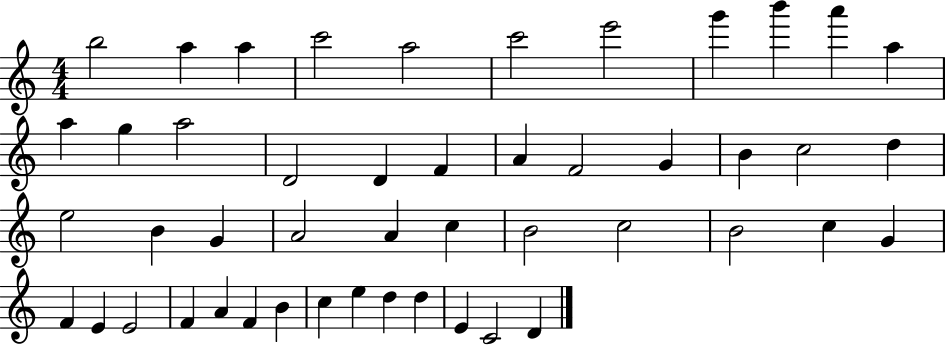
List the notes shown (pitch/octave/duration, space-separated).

B5/h A5/q A5/q C6/h A5/h C6/h E6/h G6/q B6/q A6/q A5/q A5/q G5/q A5/h D4/h D4/q F4/q A4/q F4/h G4/q B4/q C5/h D5/q E5/h B4/q G4/q A4/h A4/q C5/q B4/h C5/h B4/h C5/q G4/q F4/q E4/q E4/h F4/q A4/q F4/q B4/q C5/q E5/q D5/q D5/q E4/q C4/h D4/q